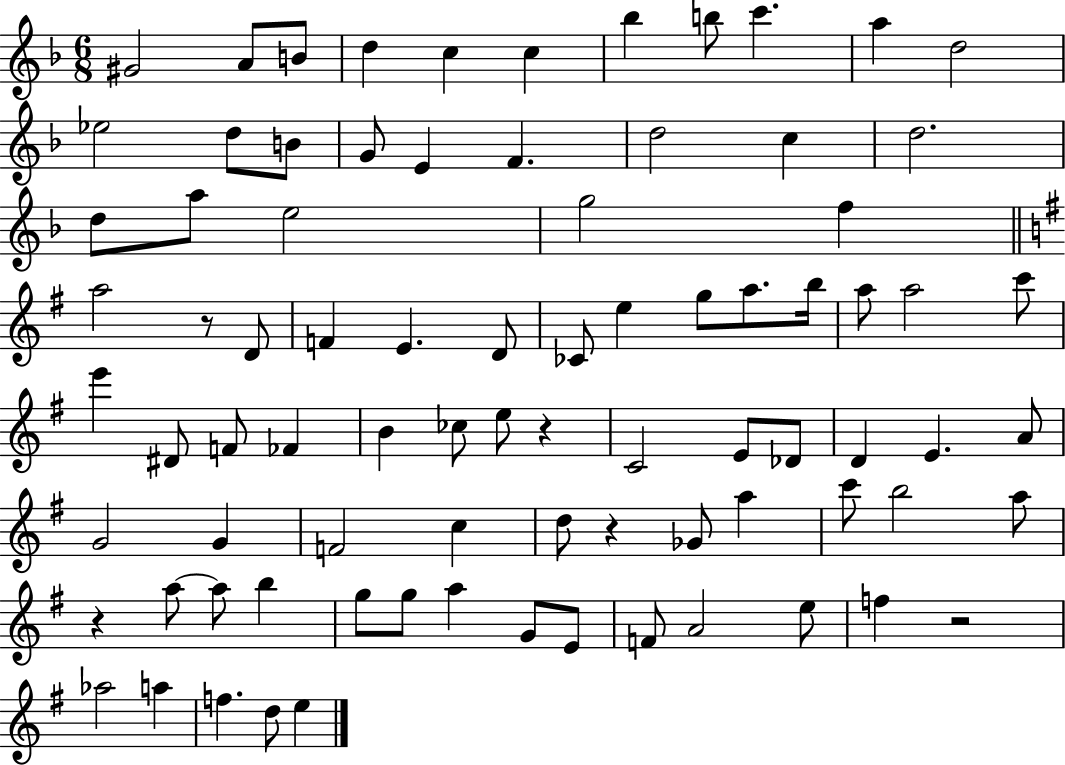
G#4/h A4/e B4/e D5/q C5/q C5/q Bb5/q B5/e C6/q. A5/q D5/h Eb5/h D5/e B4/e G4/e E4/q F4/q. D5/h C5/q D5/h. D5/e A5/e E5/h G5/h F5/q A5/h R/e D4/e F4/q E4/q. D4/e Cb4/e E5/q G5/e A5/e. B5/s A5/e A5/h C6/e E6/q D#4/e F4/e Fb4/q B4/q Cb5/e E5/e R/q C4/h E4/e Db4/e D4/q E4/q. A4/e G4/h G4/q F4/h C5/q D5/e R/q Gb4/e A5/q C6/e B5/h A5/e R/q A5/e A5/e B5/q G5/e G5/e A5/q G4/e E4/e F4/e A4/h E5/e F5/q R/h Ab5/h A5/q F5/q. D5/e E5/q